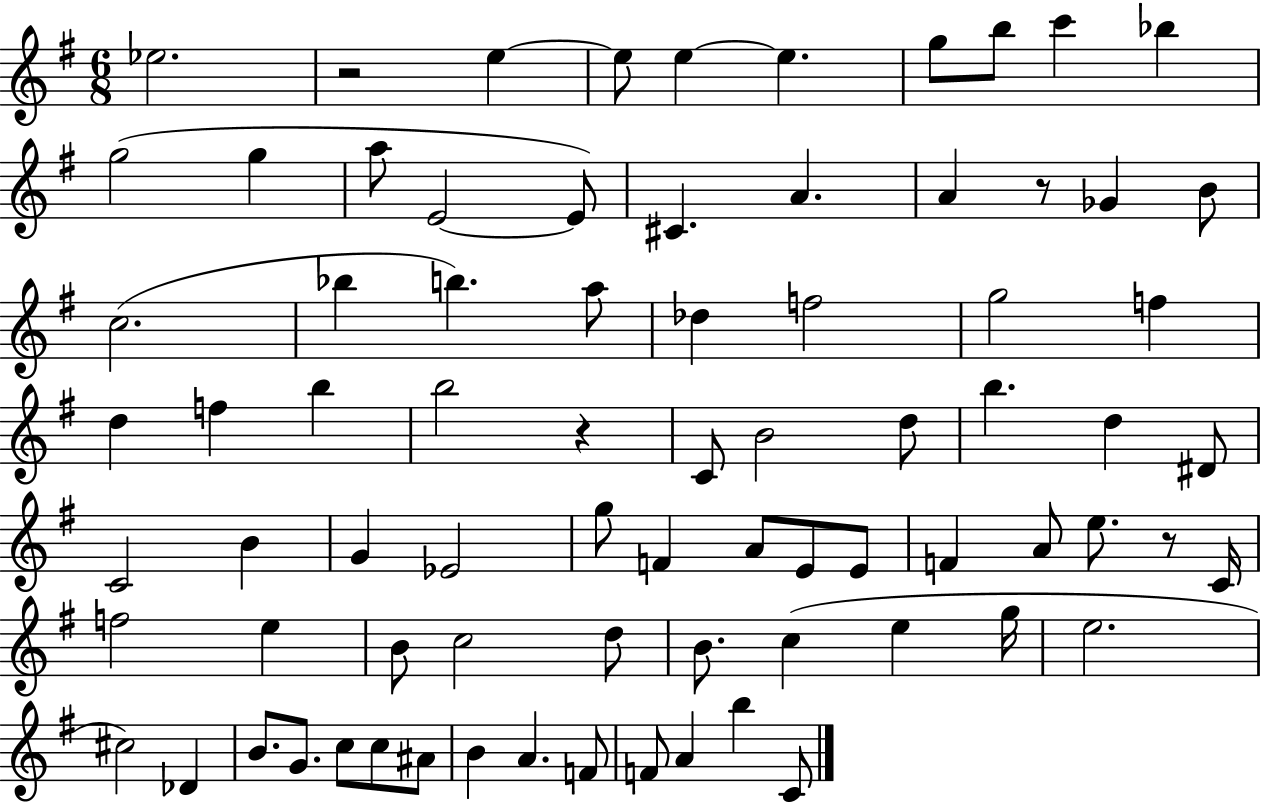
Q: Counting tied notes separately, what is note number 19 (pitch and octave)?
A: B4